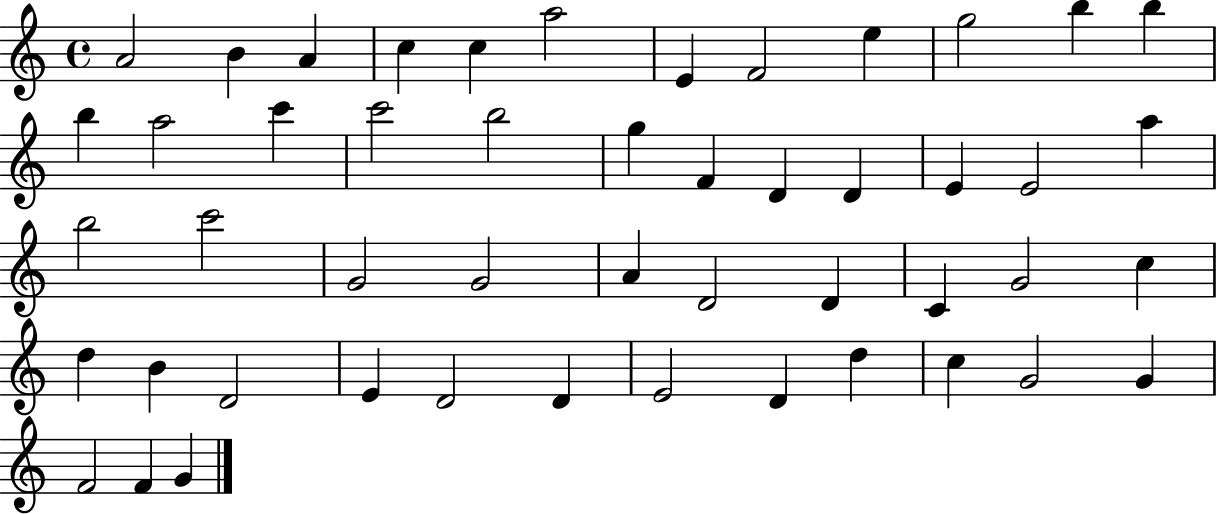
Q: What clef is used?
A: treble